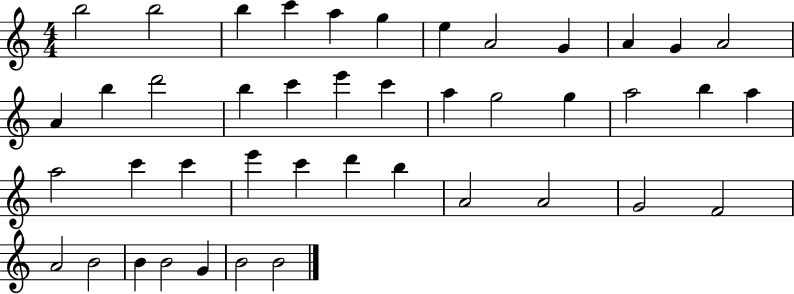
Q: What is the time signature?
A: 4/4